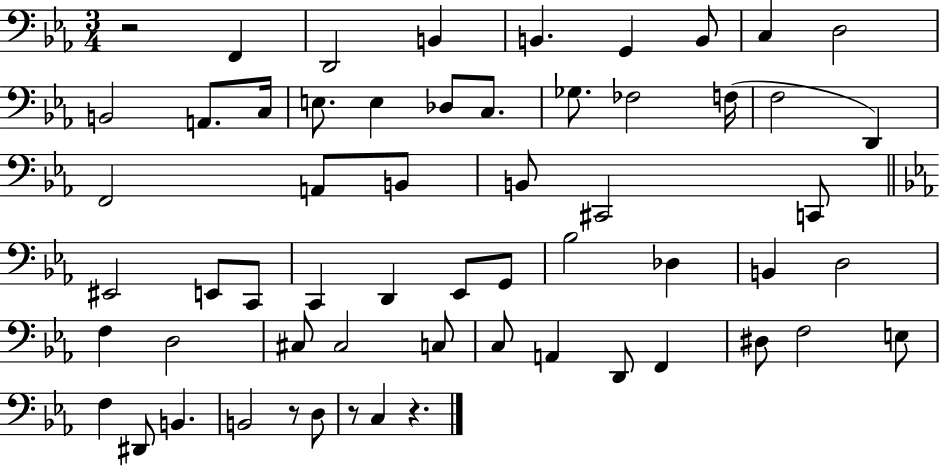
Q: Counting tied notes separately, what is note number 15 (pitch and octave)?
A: C3